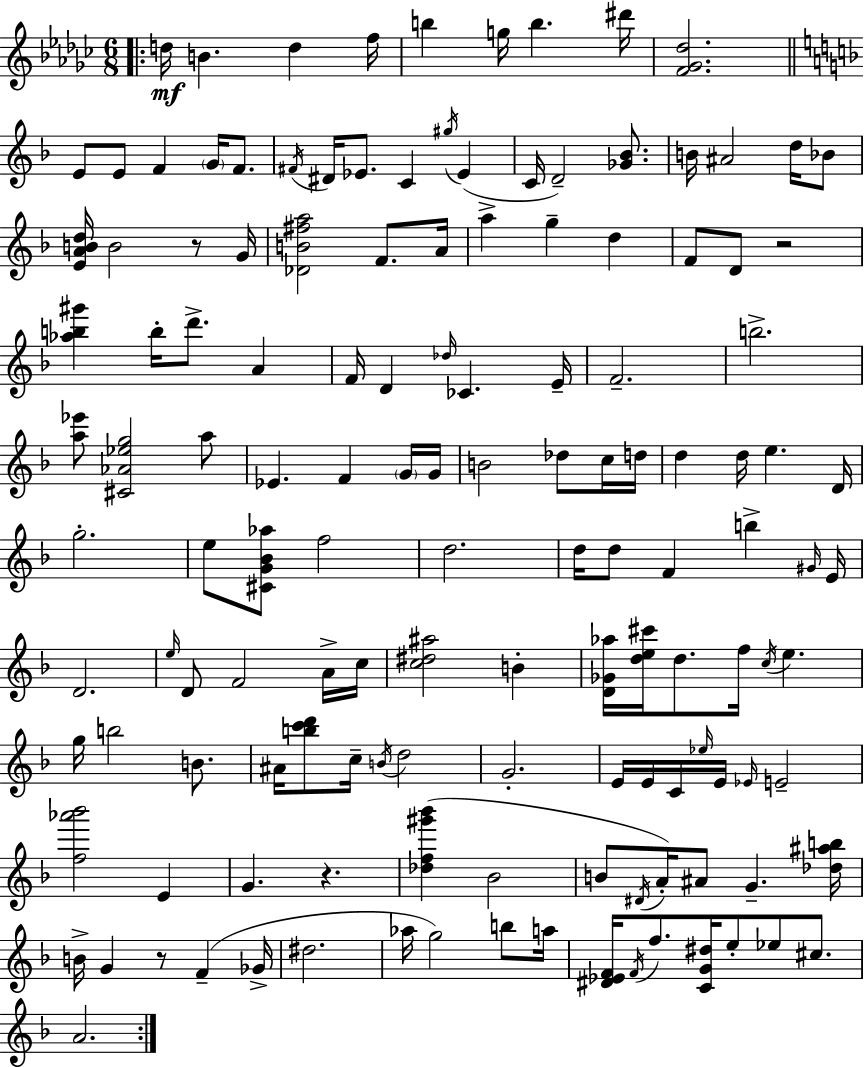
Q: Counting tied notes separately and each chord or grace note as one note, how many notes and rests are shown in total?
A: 137